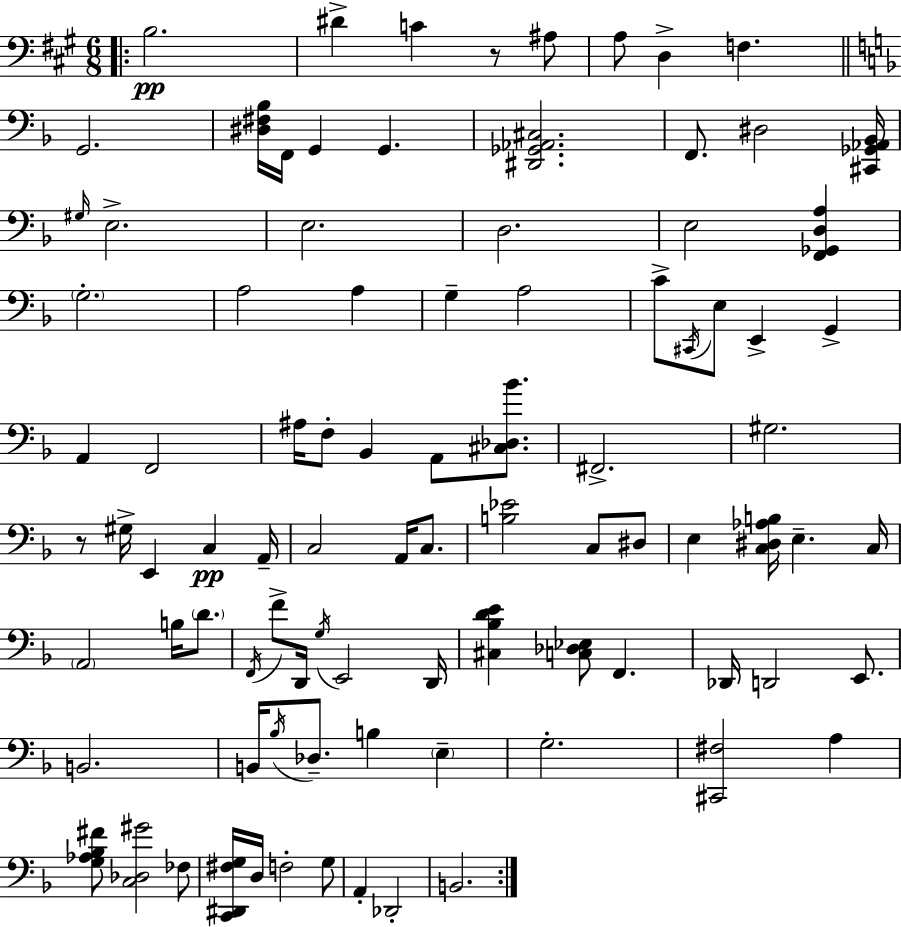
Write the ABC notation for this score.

X:1
T:
M:6/8
L:1/8
K:A clef=bass
|: !pp!B,6 | !accent!^D2 =C2 z ^A, | A, !accent!D,2 =F,3 ||
K:F clef=bass
G,,6 | [^D,^F,B,]/2 =F,,/2 G,,2 G,,3 | [^D,,_G,,_A,,^C,]6 | F,,3/2 ^D,4 [^C,,_G,,_A,,B,,]/2 |
{^G,/2} !accent!E,6 | E,6 | D,6 | E,4 [F,,_G,,D,A,]2 |
.G,6 | A,4 A,2 | !tenuto!G,2 A,4 | !accent!C {/^C,,/2} E, !accent!E,,2 !accent!G,,2 |
A,,2 F,,4 | ^A,/2 .F, B,,2 =A,, [^C,_D,B]3/2 | !accent!^F,,6 | ^G,6 |
z !accent!^G,/2 E,,2 !pp!C,2 !tenuto!A,,/2 | C,4 A,,/2 C,3/2 | [=B,_E]4 C, ^D, | E,2 [C,^D,_A,=B,]/2 !tenuto!E,3 C,/2 |
A,,4 =B,/2 D3/2 | {/F,,/2} !accent!F D,,/2 {/G,/2} E,,4 D,,/2 | [^C,B,DE]2 [=C,_D,_E,] F,,3 | _D,,/2 =D,,4 E,,3/2 |
=B,,6 | =B,,/2 {/_B,/2} !tenuto!_D,3/2 =B,2 !tenuto!E,2 | .G,6 | [^C,,^F,]4 A,2 |
[G,_A,B,^F] [C,_D,^G]4 _F, | [C,,^D,,^F,G,]/2 =D,/2 .=F,4 G, | .A,,2 ._D,,4 | =B,,6 :|